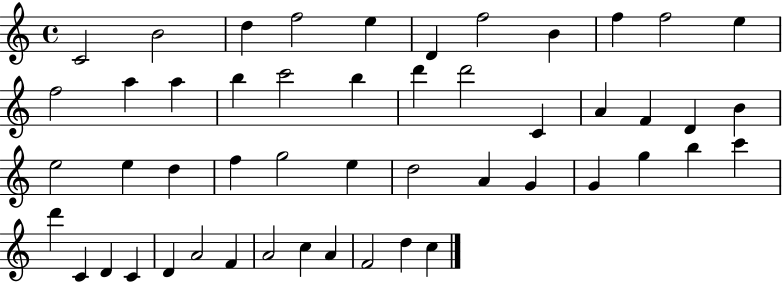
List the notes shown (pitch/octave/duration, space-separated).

C4/h B4/h D5/q F5/h E5/q D4/q F5/h B4/q F5/q F5/h E5/q F5/h A5/q A5/q B5/q C6/h B5/q D6/q D6/h C4/q A4/q F4/q D4/q B4/q E5/h E5/q D5/q F5/q G5/h E5/q D5/h A4/q G4/q G4/q G5/q B5/q C6/q D6/q C4/q D4/q C4/q D4/q A4/h F4/q A4/h C5/q A4/q F4/h D5/q C5/q